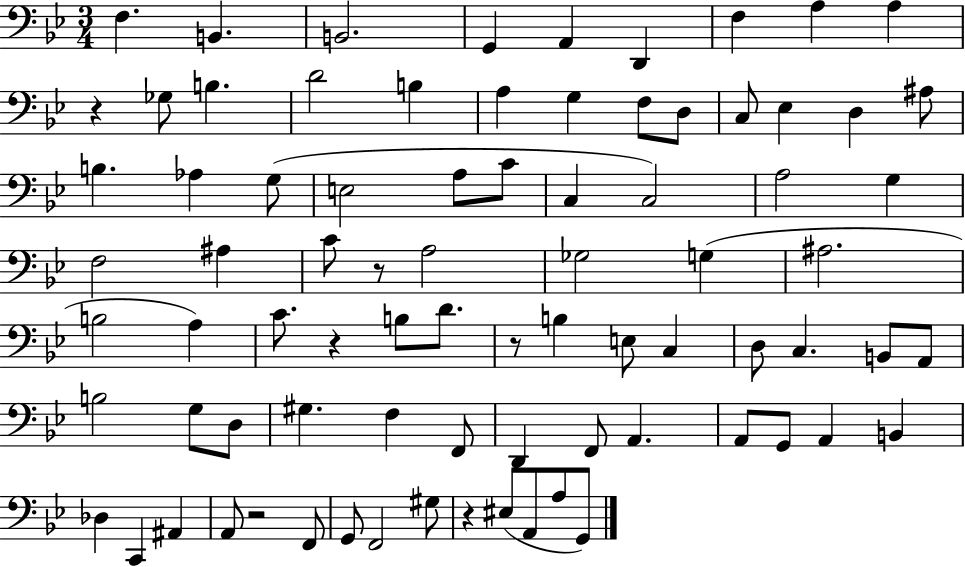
{
  \clef bass
  \numericTimeSignature
  \time 3/4
  \key bes \major
  f4. b,4. | b,2. | g,4 a,4 d,4 | f4 a4 a4 | \break r4 ges8 b4. | d'2 b4 | a4 g4 f8 d8 | c8 ees4 d4 ais8 | \break b4. aes4 g8( | e2 a8 c'8 | c4 c2) | a2 g4 | \break f2 ais4 | c'8 r8 a2 | ges2 g4( | ais2. | \break b2 a4) | c'8. r4 b8 d'8. | r8 b4 e8 c4 | d8 c4. b,8 a,8 | \break b2 g8 d8 | gis4. f4 f,8 | d,4 f,8 a,4. | a,8 g,8 a,4 b,4 | \break des4 c,4 ais,4 | a,8 r2 f,8 | g,8 f,2 gis8 | r4 eis8( a,8 a8 g,8) | \break \bar "|."
}